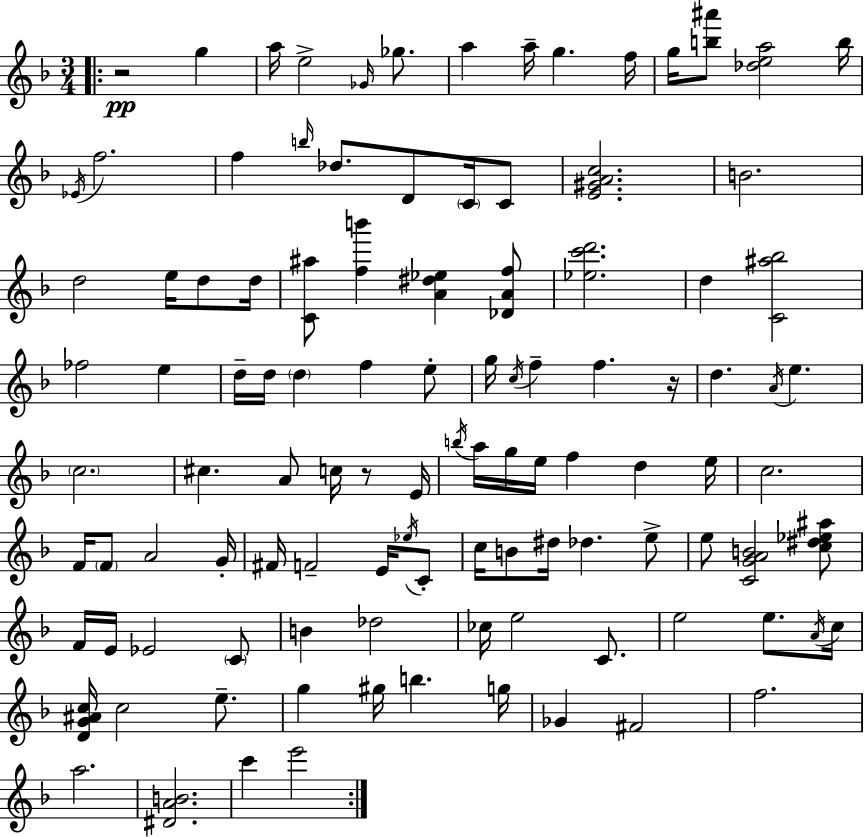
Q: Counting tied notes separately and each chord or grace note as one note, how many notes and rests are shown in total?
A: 108